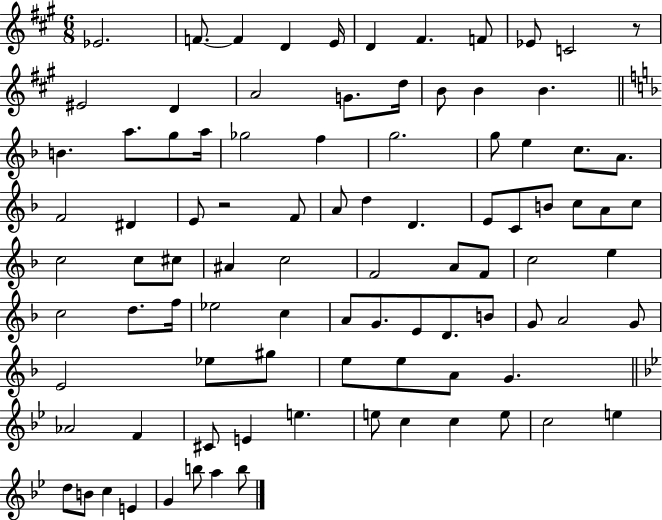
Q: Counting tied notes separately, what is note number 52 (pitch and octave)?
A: E5